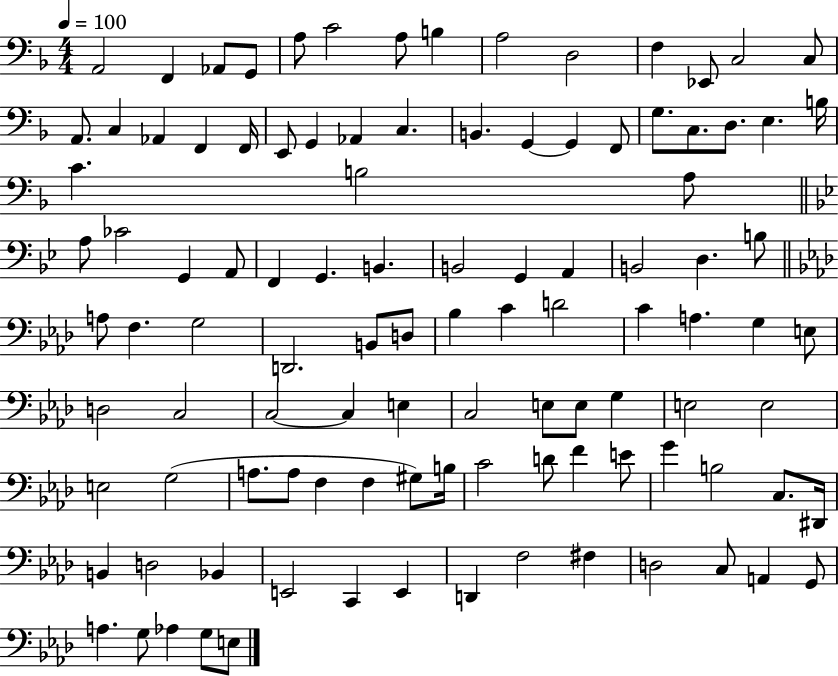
X:1
T:
M:4/4
L:1/8
Q:1/4=100
K:F clef=bass
A,,4 F,,2 _A,, G,, | A, C4 A, =B,2 | A,4 D,4 | F,2 _E,, C,4 C, |
A,,3/2 C,2 _A,,2 F,,2 F,,/2 | E,, G,,2 _A,,2 C,3 | =B,,3 G,,2- G,,2 F,, | G,3/2 C,3/2 D,3/2 E,3 =B,/2 |
C3 =B,4 A, ||
K:Gm clef=bass
A, _C4 G,,2 A,, | F,,2 G,,3 =B,,3 | =B,,4 G,,2 A,,2 | =B,,4 D,3 =B, ||
K:Ab clef=bass
=A, F,3 G,4 | =D,,6 =B,, =D, | B,2 C2 =D4 | C2 =A,3 G,2 =E, |
=D,4 C,4 | C,4- C,2 =E,2 | C,4 =E, =E, G,2 | =E,4 =E,4 |
=E,4 (G,4 | =A,3/2 =A, F,2 F,2 ^G,) =B,/2 | C4 =D F2 =E | G2 =B,4 C,3/2 ^D,,/2 |
=B,,2 =D,4 _B,,2 | =E,,4 C,,2 =E,,2 | =D,,2 F,4 ^F,2 | =D,4 C, =A,,2 G,, |
=A,3 G, _A,2 G, =E, |]